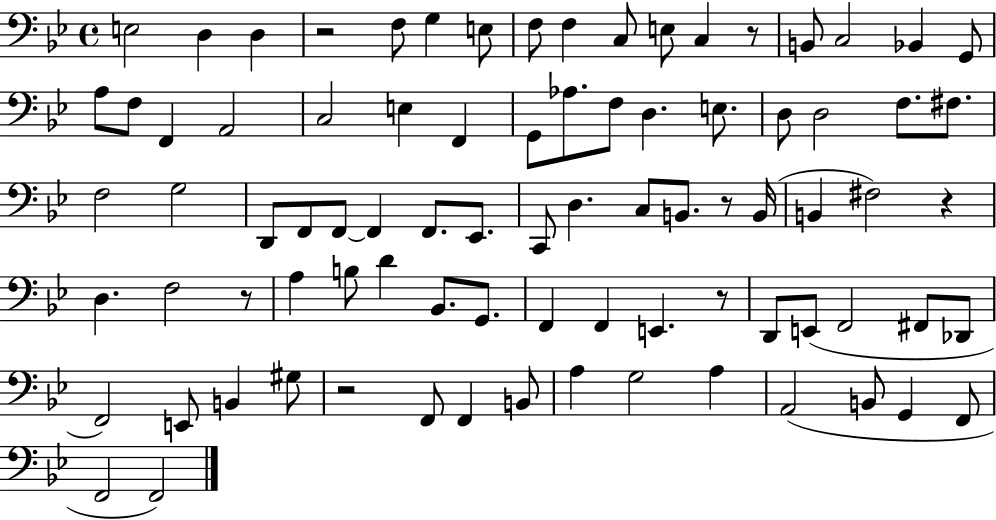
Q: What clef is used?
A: bass